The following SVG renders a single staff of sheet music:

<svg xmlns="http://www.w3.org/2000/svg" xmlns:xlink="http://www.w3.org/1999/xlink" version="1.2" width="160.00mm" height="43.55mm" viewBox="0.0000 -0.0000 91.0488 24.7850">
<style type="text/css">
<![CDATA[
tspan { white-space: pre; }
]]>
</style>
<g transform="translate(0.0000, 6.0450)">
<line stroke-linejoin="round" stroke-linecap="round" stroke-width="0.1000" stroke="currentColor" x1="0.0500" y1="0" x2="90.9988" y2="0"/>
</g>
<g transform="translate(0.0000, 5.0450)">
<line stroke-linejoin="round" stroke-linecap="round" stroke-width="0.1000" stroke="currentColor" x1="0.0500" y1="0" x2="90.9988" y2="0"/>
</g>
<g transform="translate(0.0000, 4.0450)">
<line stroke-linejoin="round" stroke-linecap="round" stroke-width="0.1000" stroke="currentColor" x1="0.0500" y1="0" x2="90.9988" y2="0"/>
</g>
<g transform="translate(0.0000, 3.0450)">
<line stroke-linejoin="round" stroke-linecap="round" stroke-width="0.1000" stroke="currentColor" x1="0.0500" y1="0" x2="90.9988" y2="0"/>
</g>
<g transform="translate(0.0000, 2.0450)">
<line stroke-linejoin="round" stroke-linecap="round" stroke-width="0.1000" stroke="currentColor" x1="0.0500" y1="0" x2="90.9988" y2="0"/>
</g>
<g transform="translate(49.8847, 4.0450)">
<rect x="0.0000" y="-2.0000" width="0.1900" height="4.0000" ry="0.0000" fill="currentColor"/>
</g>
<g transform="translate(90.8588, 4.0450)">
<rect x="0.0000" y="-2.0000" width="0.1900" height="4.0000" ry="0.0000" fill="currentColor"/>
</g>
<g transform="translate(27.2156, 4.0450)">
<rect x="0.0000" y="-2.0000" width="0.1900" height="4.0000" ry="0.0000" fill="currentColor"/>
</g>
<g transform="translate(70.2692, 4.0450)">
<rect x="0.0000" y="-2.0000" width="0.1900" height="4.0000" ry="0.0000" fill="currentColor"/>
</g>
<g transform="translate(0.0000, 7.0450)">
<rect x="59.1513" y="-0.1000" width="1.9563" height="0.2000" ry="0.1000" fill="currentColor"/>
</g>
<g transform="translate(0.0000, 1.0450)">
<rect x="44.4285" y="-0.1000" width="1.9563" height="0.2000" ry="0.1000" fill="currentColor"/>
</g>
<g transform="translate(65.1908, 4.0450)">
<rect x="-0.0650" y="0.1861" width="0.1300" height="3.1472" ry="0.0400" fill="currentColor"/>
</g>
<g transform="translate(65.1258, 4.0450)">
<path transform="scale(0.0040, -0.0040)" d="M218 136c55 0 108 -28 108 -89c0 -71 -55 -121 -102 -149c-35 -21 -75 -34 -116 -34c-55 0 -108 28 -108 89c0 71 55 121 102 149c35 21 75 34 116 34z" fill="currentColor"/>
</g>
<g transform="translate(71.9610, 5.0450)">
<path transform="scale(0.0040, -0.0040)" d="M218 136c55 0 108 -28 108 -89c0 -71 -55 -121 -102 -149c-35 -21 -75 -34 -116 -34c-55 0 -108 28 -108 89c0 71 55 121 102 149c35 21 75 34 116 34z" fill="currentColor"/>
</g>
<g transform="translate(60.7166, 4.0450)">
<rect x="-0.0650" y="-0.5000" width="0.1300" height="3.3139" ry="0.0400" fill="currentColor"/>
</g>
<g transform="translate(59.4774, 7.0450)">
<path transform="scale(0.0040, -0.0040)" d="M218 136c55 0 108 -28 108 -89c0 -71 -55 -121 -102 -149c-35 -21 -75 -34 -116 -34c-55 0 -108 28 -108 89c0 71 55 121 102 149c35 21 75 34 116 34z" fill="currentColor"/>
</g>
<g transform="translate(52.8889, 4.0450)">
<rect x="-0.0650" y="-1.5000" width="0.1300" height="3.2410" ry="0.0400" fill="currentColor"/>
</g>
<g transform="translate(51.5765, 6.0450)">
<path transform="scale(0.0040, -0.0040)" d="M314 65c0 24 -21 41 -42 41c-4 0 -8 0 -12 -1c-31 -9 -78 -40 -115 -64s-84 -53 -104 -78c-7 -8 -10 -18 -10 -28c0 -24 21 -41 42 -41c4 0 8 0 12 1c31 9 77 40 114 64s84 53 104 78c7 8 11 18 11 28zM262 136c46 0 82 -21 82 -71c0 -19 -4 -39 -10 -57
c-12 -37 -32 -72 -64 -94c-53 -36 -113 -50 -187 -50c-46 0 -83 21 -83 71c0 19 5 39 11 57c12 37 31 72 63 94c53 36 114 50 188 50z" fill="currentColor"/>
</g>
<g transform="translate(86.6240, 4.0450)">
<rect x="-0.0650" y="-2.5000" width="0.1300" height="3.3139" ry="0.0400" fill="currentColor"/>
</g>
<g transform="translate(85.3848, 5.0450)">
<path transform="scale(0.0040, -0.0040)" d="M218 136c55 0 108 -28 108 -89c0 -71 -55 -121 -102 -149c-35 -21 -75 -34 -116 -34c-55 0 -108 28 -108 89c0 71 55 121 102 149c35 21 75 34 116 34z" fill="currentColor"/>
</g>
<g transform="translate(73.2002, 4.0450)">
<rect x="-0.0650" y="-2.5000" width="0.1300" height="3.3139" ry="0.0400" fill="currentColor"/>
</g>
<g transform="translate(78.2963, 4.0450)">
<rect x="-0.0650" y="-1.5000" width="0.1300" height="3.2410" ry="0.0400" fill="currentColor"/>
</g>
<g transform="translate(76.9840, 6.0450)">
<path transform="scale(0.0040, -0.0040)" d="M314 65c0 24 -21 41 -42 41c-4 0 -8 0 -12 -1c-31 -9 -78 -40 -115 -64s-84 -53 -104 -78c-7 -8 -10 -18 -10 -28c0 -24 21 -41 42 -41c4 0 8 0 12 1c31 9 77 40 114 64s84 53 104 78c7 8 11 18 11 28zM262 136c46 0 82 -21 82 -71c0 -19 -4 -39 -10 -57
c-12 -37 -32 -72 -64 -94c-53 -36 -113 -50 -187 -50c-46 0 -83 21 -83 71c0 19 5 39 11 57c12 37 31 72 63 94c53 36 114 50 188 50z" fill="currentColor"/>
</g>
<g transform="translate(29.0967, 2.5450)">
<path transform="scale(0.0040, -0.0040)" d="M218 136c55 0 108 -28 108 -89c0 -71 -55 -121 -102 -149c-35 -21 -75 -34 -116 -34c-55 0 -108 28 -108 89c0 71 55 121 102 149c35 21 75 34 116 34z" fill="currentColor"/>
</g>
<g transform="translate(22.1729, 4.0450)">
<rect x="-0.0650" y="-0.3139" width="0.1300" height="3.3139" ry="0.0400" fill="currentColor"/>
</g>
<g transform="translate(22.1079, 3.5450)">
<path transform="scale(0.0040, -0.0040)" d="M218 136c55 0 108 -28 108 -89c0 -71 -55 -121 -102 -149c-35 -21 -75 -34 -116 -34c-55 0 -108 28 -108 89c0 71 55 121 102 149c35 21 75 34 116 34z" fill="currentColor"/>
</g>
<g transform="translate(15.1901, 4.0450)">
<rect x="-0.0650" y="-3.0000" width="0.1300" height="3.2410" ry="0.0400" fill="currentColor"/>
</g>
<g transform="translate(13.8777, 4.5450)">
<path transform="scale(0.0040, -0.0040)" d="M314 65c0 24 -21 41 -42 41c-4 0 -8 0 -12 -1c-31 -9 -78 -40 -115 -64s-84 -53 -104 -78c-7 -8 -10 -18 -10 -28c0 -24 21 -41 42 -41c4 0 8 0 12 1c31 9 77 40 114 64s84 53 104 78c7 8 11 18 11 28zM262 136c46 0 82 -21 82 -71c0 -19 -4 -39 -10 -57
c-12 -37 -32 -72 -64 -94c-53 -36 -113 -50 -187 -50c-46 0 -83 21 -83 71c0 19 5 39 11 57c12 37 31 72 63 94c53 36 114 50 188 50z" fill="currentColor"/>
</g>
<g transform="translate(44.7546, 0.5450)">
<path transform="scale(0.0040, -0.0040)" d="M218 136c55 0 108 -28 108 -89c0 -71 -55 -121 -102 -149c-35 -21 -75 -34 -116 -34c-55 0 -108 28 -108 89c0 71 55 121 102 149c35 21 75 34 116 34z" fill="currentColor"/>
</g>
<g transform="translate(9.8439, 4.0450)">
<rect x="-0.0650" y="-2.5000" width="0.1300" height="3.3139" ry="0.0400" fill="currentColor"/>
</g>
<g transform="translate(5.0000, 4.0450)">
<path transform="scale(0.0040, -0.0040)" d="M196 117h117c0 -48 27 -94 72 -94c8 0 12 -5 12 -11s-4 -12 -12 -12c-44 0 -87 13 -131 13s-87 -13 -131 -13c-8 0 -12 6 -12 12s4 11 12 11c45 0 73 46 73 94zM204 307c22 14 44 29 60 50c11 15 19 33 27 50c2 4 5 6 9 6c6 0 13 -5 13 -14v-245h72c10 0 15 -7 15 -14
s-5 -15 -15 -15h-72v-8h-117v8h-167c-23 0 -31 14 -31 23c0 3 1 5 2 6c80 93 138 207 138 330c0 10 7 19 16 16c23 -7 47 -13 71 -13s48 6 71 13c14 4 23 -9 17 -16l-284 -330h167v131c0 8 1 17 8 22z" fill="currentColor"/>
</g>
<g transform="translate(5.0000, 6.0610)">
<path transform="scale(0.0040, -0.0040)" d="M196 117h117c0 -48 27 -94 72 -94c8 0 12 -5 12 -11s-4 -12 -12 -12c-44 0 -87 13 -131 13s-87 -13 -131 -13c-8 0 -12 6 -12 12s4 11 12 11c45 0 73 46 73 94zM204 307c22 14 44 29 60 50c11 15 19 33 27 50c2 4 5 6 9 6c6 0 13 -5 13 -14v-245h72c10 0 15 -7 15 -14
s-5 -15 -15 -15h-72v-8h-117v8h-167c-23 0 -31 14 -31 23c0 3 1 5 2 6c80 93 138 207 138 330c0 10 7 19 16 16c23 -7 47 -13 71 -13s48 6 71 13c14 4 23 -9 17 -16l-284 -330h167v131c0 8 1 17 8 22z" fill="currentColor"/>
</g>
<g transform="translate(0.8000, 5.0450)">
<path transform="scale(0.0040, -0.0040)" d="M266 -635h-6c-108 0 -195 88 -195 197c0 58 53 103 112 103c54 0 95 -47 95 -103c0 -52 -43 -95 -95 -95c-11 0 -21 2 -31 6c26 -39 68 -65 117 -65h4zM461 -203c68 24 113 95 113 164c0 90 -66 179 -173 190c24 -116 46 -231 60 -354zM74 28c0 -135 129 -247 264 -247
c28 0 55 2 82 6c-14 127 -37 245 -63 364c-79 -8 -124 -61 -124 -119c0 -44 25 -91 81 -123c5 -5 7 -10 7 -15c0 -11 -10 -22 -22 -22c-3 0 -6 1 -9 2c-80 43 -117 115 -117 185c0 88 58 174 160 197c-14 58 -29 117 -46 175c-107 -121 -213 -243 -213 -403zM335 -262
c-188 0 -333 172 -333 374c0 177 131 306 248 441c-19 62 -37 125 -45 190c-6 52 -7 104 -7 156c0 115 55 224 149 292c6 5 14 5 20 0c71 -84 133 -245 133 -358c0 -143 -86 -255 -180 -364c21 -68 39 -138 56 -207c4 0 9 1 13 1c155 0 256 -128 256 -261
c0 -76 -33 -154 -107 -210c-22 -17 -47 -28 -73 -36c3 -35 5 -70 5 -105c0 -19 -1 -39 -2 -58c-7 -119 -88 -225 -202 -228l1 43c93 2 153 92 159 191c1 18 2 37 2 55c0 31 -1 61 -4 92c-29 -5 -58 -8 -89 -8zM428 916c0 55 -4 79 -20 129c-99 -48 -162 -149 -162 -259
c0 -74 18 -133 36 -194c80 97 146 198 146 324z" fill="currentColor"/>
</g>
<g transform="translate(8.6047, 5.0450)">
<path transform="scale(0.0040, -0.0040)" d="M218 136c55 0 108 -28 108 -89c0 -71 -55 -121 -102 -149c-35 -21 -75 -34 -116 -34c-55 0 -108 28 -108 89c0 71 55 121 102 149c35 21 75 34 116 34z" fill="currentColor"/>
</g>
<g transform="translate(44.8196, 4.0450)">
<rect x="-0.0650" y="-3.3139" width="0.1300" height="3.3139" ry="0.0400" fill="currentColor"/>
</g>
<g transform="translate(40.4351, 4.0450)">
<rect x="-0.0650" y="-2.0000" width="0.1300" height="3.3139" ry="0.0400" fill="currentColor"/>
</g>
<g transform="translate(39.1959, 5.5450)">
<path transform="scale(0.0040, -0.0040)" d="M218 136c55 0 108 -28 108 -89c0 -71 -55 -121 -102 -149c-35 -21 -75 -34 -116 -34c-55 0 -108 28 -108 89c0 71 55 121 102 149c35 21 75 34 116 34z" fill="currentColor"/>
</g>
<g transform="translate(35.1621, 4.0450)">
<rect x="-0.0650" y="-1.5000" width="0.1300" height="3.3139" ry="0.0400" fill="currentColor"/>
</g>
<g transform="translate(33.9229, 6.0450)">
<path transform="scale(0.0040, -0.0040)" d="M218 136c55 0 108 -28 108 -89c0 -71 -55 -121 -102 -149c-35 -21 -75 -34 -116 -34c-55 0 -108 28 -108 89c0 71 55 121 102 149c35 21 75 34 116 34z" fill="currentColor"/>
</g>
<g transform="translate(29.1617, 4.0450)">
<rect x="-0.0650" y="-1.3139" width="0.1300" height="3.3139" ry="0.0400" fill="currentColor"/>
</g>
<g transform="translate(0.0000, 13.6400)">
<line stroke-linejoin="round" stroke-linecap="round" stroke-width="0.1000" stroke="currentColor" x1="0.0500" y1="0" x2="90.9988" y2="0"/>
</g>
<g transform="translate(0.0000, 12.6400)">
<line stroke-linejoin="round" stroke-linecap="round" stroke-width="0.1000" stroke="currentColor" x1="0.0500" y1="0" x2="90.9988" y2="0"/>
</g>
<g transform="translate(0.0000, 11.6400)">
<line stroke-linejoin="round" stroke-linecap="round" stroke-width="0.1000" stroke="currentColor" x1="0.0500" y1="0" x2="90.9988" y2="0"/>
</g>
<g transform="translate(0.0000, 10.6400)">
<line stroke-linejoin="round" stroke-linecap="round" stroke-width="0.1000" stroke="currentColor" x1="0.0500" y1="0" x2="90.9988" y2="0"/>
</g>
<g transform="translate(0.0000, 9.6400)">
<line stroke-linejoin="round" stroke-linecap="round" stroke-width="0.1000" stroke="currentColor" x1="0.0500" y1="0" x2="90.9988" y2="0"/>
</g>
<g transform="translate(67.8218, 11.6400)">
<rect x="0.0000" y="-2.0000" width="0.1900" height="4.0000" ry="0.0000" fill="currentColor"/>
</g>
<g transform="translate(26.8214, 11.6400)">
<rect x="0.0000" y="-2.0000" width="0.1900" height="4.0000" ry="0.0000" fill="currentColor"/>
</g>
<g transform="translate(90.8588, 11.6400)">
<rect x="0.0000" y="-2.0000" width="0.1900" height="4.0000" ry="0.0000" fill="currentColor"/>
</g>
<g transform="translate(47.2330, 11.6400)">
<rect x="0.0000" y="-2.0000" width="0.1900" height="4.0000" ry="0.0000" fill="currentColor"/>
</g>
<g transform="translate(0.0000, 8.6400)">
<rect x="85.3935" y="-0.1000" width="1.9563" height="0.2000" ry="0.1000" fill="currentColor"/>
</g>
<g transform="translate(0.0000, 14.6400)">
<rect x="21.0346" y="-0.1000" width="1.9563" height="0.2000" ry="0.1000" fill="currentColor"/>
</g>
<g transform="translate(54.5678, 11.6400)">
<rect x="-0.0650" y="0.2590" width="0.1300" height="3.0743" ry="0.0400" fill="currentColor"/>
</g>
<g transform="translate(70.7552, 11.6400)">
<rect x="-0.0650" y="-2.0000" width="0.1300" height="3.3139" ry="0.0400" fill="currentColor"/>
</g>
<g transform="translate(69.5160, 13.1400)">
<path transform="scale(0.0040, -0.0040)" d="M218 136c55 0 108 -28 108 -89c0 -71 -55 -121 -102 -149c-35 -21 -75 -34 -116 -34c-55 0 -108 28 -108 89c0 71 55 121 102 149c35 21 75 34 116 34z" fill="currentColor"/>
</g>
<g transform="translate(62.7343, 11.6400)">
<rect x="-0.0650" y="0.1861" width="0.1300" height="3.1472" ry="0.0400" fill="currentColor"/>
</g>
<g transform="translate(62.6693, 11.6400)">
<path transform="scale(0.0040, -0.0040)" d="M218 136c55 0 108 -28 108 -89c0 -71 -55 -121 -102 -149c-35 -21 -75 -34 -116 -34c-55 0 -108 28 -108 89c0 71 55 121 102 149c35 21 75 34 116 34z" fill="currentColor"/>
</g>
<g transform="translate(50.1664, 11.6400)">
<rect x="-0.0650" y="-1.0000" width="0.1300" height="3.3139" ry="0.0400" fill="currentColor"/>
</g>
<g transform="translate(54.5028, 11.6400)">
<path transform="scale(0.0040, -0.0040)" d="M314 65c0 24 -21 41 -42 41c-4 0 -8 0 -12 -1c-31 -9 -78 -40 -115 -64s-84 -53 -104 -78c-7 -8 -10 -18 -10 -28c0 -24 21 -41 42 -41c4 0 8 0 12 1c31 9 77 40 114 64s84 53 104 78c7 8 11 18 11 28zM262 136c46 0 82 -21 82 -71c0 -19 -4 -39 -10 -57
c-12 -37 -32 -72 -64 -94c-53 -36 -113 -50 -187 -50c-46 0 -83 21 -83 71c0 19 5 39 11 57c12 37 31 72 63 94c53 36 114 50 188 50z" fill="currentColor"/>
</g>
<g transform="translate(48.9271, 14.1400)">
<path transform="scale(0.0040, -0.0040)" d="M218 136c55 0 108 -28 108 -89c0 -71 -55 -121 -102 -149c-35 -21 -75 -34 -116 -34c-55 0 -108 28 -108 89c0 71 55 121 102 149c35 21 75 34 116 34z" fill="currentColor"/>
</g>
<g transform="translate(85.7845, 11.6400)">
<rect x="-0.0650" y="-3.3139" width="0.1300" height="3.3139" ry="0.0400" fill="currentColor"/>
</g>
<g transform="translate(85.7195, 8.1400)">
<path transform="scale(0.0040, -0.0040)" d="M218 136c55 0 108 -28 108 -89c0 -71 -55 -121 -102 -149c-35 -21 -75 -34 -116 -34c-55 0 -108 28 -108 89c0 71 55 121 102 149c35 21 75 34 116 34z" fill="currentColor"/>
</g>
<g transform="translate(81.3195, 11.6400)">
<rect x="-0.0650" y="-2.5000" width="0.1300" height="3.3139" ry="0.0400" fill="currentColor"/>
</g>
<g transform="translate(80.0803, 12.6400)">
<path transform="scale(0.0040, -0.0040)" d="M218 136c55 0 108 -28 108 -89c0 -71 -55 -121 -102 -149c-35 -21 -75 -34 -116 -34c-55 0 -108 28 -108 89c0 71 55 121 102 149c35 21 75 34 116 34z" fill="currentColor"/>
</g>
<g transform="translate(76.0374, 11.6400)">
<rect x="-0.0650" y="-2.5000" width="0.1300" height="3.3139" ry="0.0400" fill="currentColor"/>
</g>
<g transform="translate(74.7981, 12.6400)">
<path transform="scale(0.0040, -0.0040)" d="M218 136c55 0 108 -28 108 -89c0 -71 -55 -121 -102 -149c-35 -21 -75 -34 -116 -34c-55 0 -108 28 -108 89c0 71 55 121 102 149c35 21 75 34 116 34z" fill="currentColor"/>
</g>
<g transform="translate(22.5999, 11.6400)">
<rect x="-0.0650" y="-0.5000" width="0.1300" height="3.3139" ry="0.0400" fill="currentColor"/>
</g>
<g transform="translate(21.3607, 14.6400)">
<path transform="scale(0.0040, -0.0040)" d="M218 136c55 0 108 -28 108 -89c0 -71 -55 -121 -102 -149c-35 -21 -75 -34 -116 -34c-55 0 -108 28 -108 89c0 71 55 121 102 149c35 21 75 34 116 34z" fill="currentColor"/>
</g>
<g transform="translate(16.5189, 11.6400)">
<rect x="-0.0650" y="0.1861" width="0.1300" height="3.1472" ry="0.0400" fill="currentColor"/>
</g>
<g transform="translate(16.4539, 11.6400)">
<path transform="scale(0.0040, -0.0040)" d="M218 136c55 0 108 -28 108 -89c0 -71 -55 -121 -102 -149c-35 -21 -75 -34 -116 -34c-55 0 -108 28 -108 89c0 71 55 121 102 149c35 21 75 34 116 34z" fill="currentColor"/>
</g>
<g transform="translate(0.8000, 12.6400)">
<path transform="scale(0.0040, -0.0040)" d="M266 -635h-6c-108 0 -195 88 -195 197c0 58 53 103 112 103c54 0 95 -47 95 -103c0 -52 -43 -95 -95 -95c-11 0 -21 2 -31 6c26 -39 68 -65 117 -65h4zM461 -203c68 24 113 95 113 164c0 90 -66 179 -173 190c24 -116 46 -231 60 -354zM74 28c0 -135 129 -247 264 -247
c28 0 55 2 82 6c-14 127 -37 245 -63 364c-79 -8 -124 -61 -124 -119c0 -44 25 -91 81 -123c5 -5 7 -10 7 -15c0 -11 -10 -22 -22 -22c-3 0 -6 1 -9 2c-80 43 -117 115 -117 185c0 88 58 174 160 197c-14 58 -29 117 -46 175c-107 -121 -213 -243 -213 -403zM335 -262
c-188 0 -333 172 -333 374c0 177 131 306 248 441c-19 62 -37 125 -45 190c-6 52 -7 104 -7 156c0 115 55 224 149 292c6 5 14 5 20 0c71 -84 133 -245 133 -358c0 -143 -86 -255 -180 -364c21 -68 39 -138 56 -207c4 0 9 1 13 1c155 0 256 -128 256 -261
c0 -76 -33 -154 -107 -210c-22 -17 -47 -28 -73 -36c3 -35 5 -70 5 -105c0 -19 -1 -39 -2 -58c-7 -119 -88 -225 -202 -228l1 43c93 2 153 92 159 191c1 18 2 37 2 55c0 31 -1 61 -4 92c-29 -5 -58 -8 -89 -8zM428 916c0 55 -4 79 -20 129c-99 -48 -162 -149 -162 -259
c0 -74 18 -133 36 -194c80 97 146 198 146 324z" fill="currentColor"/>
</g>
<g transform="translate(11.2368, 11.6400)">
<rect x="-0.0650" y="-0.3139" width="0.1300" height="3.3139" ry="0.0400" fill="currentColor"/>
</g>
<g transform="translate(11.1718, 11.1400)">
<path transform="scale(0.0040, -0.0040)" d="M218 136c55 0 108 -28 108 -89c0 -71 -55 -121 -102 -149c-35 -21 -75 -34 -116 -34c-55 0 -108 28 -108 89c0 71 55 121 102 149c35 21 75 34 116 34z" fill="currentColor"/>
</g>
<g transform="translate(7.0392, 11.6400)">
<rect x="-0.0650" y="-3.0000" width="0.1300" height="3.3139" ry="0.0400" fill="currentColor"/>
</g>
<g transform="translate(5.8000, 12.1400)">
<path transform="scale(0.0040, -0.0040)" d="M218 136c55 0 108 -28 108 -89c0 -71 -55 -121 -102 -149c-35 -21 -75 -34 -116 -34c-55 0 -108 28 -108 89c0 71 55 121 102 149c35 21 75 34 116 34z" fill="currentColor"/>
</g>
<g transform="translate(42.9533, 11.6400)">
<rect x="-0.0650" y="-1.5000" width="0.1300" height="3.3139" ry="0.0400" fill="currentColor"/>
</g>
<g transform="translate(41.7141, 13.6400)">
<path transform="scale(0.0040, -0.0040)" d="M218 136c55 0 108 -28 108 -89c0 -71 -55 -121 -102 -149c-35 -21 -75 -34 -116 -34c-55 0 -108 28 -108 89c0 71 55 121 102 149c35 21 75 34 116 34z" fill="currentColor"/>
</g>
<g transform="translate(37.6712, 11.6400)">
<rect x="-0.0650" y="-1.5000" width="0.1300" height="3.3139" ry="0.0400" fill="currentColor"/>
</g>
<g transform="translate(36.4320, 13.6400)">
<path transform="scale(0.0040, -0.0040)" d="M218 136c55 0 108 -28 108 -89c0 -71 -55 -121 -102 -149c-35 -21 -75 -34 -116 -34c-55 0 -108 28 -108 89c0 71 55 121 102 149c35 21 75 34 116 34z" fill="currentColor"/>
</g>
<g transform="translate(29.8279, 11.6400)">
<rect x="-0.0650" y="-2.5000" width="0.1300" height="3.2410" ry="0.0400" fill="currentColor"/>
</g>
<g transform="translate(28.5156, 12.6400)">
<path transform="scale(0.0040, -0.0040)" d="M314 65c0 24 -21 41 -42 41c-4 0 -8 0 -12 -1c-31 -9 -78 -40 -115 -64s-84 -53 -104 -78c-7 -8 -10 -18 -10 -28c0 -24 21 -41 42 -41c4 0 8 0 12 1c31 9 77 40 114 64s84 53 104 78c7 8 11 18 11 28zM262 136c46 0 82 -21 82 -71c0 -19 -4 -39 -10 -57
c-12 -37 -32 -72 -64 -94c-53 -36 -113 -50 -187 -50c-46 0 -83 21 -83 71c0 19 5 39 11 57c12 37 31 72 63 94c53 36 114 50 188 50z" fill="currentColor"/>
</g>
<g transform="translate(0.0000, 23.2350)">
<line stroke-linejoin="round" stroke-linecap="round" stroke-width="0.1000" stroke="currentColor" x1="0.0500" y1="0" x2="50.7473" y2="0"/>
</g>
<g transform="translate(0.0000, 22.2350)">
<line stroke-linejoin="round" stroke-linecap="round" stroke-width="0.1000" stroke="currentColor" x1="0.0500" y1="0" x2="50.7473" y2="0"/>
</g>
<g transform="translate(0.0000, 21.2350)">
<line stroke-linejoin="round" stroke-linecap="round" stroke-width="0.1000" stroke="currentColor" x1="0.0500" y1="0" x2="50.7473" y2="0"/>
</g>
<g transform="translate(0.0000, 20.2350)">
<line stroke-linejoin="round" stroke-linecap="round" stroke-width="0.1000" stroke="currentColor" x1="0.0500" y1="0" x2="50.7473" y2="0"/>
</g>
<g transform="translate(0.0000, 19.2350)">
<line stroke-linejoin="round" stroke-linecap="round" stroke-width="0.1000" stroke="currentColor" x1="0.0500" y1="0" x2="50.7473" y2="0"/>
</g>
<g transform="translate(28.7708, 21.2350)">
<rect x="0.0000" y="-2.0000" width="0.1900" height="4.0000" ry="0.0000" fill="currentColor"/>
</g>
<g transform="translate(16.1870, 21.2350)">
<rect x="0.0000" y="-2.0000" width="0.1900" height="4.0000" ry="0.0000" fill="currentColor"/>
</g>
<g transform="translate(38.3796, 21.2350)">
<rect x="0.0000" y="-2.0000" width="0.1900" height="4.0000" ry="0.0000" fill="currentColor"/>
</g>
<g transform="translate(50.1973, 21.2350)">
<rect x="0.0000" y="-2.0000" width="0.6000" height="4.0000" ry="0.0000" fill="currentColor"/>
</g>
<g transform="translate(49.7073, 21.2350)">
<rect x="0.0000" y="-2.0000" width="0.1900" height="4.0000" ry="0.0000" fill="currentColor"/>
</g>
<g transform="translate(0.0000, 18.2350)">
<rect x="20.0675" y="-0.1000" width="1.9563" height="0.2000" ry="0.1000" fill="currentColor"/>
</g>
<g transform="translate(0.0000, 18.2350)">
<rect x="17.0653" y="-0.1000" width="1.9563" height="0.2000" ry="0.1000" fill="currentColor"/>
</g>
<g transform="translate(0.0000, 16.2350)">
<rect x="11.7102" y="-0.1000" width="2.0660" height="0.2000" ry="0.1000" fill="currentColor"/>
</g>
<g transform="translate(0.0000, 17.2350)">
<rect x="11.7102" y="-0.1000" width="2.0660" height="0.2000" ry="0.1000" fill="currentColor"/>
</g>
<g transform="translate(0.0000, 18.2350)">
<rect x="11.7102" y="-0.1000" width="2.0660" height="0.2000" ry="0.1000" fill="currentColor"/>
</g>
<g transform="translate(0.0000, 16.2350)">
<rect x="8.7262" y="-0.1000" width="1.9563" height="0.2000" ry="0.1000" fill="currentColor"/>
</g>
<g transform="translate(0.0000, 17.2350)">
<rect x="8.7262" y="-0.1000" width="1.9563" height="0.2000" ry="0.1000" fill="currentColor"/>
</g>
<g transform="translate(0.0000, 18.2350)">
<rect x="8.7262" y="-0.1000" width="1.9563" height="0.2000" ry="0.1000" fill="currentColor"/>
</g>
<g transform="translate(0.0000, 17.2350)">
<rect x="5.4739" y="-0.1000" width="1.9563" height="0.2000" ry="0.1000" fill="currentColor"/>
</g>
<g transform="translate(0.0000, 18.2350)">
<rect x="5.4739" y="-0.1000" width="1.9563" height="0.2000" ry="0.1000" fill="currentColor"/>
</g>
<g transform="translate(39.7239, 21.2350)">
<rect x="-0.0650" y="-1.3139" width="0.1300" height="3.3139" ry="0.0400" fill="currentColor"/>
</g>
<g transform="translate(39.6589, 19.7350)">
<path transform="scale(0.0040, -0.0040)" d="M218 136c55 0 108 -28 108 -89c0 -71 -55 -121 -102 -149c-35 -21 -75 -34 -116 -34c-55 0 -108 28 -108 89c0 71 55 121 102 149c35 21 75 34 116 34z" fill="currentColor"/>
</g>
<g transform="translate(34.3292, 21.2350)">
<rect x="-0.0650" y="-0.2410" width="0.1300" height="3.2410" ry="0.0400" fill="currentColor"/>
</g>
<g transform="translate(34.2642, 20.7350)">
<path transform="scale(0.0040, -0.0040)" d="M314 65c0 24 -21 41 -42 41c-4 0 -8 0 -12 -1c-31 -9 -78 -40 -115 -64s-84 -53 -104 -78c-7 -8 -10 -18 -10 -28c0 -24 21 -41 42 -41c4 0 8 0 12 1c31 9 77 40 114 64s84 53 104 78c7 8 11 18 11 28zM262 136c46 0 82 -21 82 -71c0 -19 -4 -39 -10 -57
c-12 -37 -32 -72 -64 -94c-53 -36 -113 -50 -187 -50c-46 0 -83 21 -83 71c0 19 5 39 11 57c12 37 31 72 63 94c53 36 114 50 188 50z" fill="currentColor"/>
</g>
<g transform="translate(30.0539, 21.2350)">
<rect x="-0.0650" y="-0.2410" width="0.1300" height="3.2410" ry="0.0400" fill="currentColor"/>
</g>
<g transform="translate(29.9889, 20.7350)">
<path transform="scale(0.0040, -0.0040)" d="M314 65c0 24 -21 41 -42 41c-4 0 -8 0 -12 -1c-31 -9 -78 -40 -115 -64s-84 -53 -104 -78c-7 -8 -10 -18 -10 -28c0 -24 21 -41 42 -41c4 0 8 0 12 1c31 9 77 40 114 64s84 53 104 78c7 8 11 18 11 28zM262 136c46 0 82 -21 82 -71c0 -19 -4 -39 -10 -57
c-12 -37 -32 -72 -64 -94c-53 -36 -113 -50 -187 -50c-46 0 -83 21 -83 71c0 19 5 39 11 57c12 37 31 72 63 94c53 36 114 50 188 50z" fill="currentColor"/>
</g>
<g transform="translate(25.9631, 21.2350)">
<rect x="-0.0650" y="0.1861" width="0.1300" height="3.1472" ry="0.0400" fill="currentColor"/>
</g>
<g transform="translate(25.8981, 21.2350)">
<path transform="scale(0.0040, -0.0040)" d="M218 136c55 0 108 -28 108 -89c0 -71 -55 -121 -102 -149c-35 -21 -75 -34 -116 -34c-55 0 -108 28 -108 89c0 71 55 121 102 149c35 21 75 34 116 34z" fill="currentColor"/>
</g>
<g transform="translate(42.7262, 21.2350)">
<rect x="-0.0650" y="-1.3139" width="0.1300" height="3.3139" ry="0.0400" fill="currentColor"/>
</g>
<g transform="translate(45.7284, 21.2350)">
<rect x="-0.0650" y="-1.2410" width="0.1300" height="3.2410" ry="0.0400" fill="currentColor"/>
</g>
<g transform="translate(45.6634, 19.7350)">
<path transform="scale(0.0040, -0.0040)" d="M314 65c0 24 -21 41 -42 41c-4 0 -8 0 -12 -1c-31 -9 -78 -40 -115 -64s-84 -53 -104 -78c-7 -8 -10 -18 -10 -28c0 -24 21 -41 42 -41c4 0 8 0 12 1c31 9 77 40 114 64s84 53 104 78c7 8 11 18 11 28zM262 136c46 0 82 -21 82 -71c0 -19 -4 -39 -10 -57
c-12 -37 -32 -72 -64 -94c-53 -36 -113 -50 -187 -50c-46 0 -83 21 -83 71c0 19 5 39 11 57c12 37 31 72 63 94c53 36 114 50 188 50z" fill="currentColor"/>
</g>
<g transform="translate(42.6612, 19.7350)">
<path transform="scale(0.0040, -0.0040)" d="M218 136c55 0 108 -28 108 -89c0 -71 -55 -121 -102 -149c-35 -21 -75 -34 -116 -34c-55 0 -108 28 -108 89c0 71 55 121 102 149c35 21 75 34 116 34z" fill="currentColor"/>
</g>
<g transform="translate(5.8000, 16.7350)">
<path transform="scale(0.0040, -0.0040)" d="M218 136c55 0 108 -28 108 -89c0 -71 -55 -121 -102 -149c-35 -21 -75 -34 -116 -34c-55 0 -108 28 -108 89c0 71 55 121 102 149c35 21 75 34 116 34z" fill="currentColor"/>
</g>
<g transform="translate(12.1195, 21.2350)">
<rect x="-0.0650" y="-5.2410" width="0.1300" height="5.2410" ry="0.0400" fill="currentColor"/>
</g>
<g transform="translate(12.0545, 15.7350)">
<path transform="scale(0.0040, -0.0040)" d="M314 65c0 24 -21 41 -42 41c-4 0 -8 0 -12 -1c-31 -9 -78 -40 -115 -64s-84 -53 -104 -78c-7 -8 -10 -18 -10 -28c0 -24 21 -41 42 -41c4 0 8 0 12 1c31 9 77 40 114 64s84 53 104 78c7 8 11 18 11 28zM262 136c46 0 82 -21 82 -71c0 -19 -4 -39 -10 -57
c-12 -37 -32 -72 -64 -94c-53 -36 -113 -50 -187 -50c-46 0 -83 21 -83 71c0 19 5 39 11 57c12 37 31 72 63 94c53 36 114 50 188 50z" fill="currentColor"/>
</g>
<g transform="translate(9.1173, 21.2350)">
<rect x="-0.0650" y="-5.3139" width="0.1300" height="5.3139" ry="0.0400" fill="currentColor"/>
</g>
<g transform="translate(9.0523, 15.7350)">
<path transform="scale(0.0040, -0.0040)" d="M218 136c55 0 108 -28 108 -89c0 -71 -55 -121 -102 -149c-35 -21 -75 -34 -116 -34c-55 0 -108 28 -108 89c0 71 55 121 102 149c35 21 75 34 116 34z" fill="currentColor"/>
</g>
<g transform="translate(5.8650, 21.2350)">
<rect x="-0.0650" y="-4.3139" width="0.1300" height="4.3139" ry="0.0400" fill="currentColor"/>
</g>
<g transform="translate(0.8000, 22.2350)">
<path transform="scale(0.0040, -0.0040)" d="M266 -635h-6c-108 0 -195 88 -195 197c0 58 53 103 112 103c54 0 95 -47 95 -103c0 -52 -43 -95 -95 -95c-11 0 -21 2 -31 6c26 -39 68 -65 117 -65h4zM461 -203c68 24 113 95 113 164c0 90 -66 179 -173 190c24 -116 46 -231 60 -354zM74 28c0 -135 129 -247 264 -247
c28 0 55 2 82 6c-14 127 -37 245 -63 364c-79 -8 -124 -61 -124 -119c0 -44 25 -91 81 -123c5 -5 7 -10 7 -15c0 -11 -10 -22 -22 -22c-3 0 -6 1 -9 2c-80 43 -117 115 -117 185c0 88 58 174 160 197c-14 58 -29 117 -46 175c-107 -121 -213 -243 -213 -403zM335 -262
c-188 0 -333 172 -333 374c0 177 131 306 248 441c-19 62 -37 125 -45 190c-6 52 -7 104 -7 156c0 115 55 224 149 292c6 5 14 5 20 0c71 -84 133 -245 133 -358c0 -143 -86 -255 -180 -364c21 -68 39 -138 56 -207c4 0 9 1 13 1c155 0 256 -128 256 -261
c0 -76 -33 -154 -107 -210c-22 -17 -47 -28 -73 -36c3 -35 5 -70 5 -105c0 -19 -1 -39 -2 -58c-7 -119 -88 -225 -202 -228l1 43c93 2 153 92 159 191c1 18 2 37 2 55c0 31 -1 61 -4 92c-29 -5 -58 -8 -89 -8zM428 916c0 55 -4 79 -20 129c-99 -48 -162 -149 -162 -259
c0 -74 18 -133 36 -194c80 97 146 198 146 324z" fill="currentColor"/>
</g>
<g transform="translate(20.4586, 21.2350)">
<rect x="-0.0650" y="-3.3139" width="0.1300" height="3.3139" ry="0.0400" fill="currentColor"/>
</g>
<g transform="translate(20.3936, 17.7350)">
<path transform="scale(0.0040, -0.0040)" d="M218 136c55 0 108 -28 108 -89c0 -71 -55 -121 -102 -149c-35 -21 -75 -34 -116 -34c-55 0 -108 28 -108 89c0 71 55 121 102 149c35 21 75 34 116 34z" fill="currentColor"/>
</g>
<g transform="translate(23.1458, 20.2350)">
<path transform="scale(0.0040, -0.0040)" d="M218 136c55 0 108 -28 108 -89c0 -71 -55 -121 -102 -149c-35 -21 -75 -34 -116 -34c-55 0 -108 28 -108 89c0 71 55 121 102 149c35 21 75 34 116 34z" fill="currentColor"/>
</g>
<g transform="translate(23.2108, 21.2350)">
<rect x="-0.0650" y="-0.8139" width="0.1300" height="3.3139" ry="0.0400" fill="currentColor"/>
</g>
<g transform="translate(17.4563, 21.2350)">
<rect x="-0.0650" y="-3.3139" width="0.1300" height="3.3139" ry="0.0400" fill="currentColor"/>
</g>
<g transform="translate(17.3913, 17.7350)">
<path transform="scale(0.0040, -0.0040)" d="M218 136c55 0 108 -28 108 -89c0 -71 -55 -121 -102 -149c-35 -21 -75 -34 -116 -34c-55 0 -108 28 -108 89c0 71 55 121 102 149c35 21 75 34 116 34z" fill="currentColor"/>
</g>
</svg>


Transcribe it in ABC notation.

X:1
T:
M:4/4
L:1/8
K:C
G2 A4 c2 | e2 E2 F2 b2 | E4 C2 B2 | G2 E4 G2 |
A2 c2 B2 C2 | G4 E2 E2 | D2 B4 B2 | F2 G2 G2 b2 |
d'2 f'2 f'4 | b2 b2 d2 B2 | c4 c4 | e2 e2 e4 |]